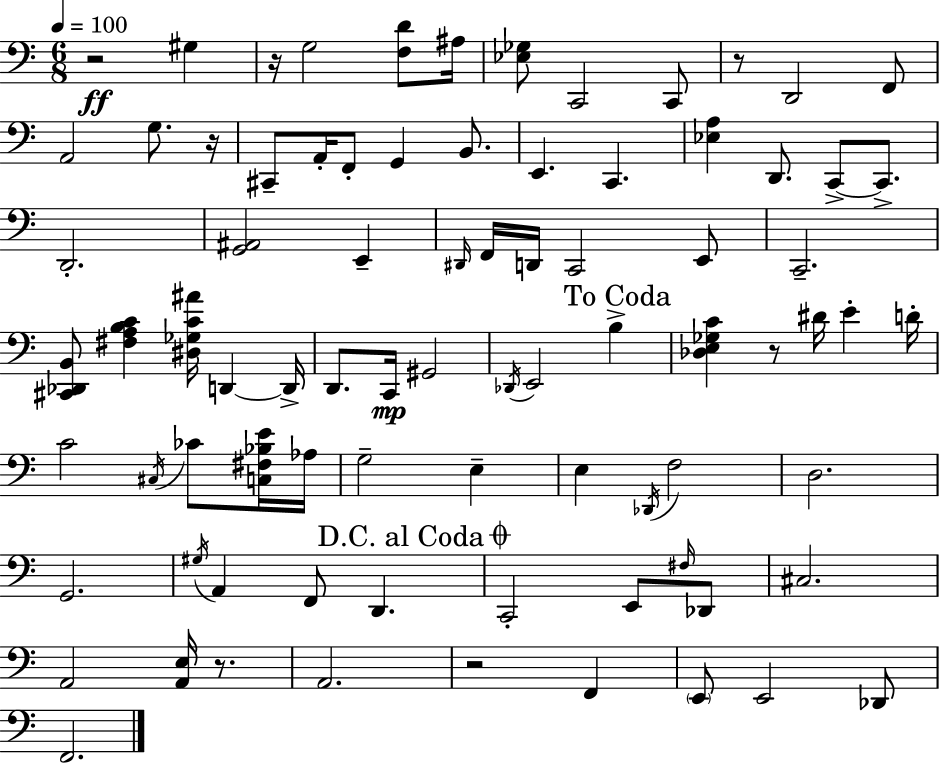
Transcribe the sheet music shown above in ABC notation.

X:1
T:
M:6/8
L:1/8
Q:1/4=100
K:C clef=bass
!ff!z4 ^G,2 | z/2 G,4 [F,D] ^A,/2 | [_E,_G,] C,,4 C,, | z D,,4 F,, |
A,,4 G,3/2 z/2 | !tenuto!^C,, .A,,/2 .F,, G,,2 B,,3/2 | E,,3 C,,3 | [_E,A,]2 D,,3/2 !accent!C,,- !accent!C,,3/2 |
.D,,6 | [G,,^A,,]4 !tenuto!E,,2 | {^D,,/2} F,,/2 =D,,/2 C,,4 E,, | !tenuto!C,,6 |
[^C,,_D,,B,,] [^F,A,B,=C]2 [^D,_G,=C^A]/2 =D,,2- !accent!=D,,/2 | D,,3/2 !mp!C,,/2 ^G,,4 | {/_D,,/2} E,,4 !accent!B,2 "^To Coda"| [_D,E,_G,C]2 z ^D/2 .E2 .=D/2 |
C4 {/^C,/2} _C [=C,^F,_B,E]/2 _A,/2 | !tenuto!G,4 !tenuto!E,2 | E,2 {/_D,,/2} F,4 | D,6 |
G,,6 | {/^G,/2} A,,2 F,, D,,3 "^D.C. al Coda"| !coda!.C,,4 E,, {^F,/2} _D,, | ^C,6 |
A,,4 [A,,E,]/2 z3/2 | A,,6 | z4 F,,2 | E,, E,,4 _D,, |
F,,6 |]